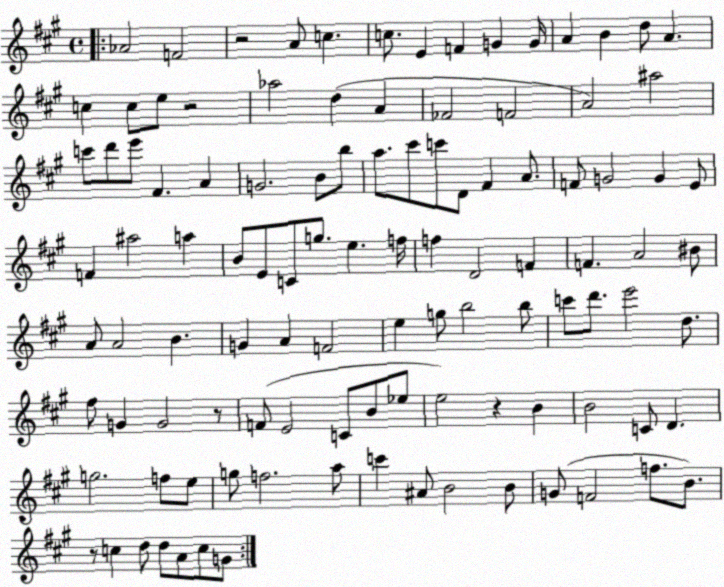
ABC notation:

X:1
T:
M:C
L:1/8
K:A
|: _A4 =F4 | z4 A =c3 | =c3/2 E2 =F2 =G2 =G/2 | A2 B2 d A3 |
=c2 =c e z4 | _a4 (d2 =A2 | _F4 =F4 | A4) ^a4 |
=c' d' e' F3 A2 | =G6 B b | a3/2 c' =c' D F2 A3/2 | =F =G4 =G2 E |
=F2 ^a4 =a2 | B E =C =g3/2 e3 =f/2 | =f2 D4 =F2 | =F3 A4 ^B |
A A4 B3 | =G2 A2 =F4 | e2 =g b4 b | =c' d'3/2 e'4 d3/2 |
f =G2 =G4 z | (=F E4 =C B _e | e4) z2 B2 | B4 =C D3 |
=g6 =f e | =g =f6 a | =c'2 ^A B4 B | (=G =F4 =f3/2 B3/2) |
z =c2 d d A =c =G :|